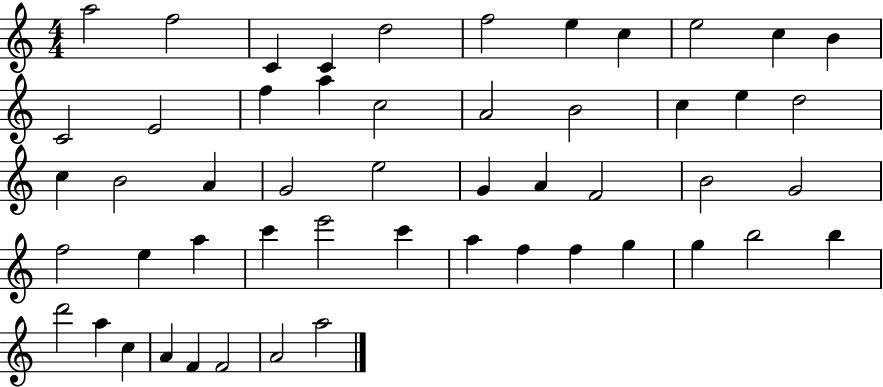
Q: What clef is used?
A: treble